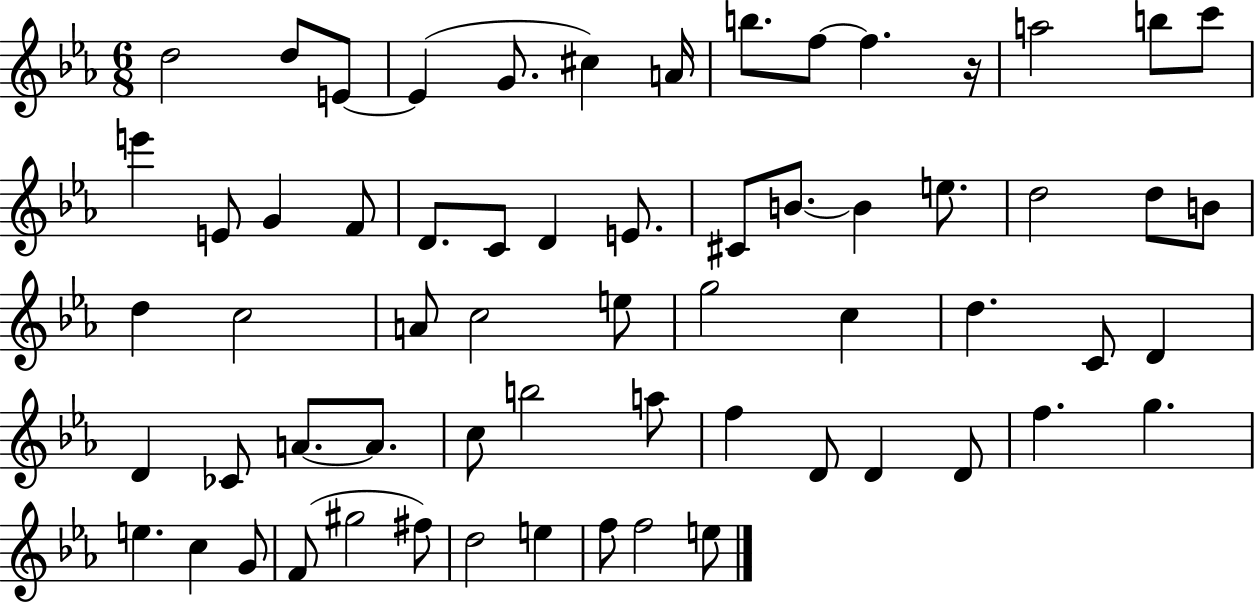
D5/h D5/e E4/e E4/q G4/e. C#5/q A4/s B5/e. F5/e F5/q. R/s A5/h B5/e C6/e E6/q E4/e G4/q F4/e D4/e. C4/e D4/q E4/e. C#4/e B4/e. B4/q E5/e. D5/h D5/e B4/e D5/q C5/h A4/e C5/h E5/e G5/h C5/q D5/q. C4/e D4/q D4/q Cb4/e A4/e. A4/e. C5/e B5/h A5/e F5/q D4/e D4/q D4/e F5/q. G5/q. E5/q. C5/q G4/e F4/e G#5/h F#5/e D5/h E5/q F5/e F5/h E5/e